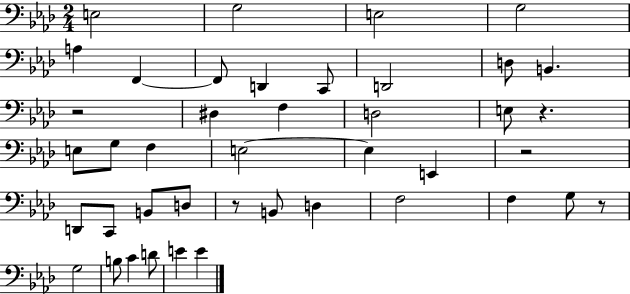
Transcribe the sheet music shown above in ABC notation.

X:1
T:
M:2/4
L:1/8
K:Ab clef=bass
=E,4 | G,4 | =E,4 | G,4 |
=A,2 F,,2- | F,, =D,,2 C,, | =D,,4 | =D, =B,,3 |
z4 | ^D,2 F,2 | =D,4 | =E, z3 |
=E, G, F,2 | =E,4- | =E,2 =E,,2 | z4 |
=D,, C,, =B,, =D, | z =B,, =D,2 | F,4 | F,2 G, z |
G,4 | =B, C2 =D | =E2 =E2 |]